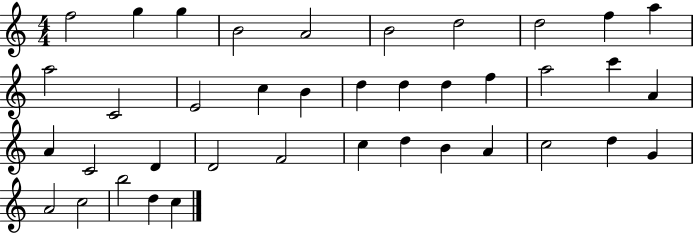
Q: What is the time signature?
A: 4/4